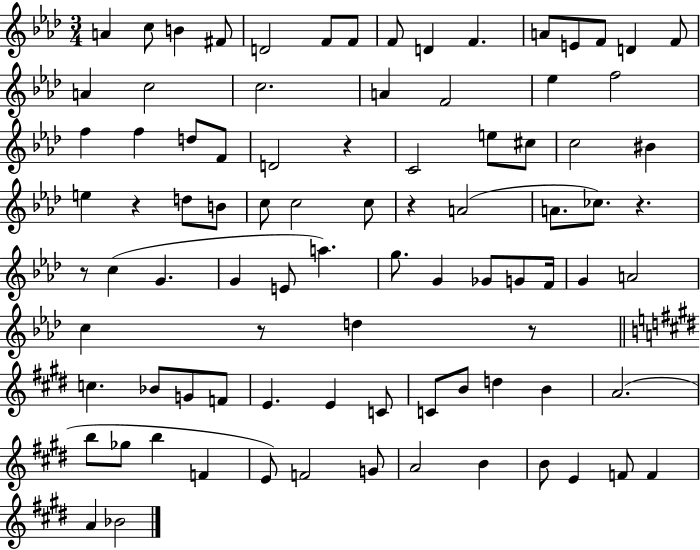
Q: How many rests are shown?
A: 7